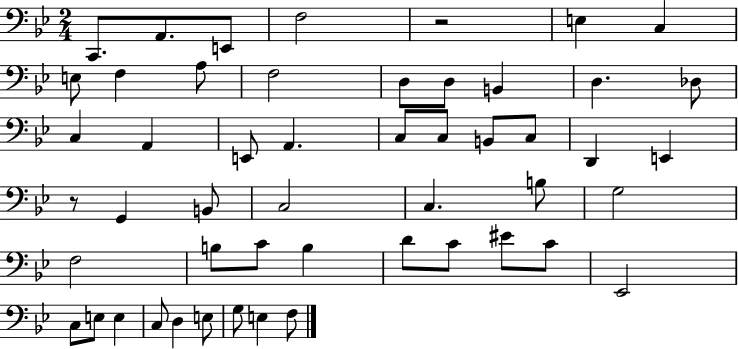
C2/e. A2/e. E2/e F3/h R/h E3/q C3/q E3/e F3/q A3/e F3/h D3/e D3/e B2/q D3/q. Db3/e C3/q A2/q E2/e A2/q. C3/e C3/e B2/e C3/e D2/q E2/q R/e G2/q B2/e C3/h C3/q. B3/e G3/h F3/h B3/e C4/e B3/q D4/e C4/e E#4/e C4/e Eb2/h C3/e E3/e E3/q C3/e D3/q E3/e G3/e E3/q F3/e